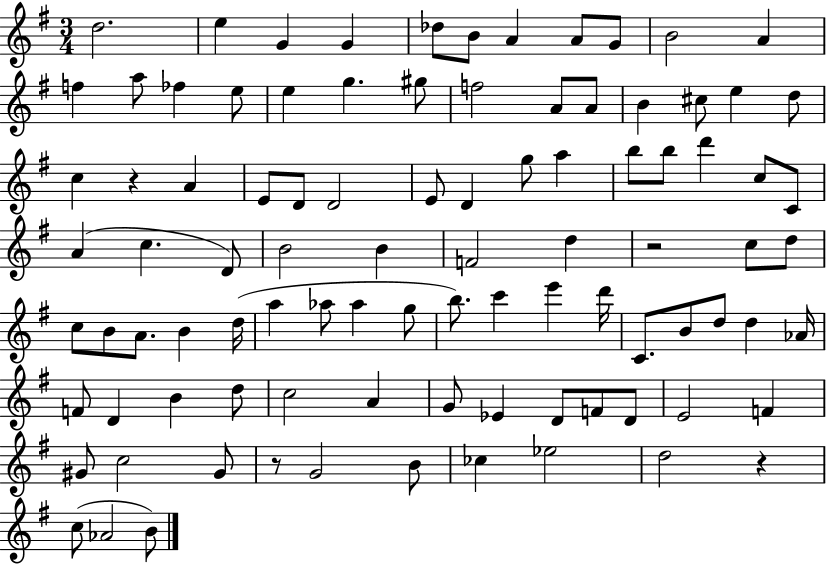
X:1
T:
M:3/4
L:1/8
K:G
d6 | e2 G2 G2 | _d B A2 A G | B4 A2 |
=f2 a _f2 e | e2 g3 ^g | =f4 A A | B2 ^c e2 d |
c2 z2 A2 | E D D4 | E D2 g a2 | b b d'2 c C |
(A2 c3 D) | B4 B2 | =F4 d2 | z4 c d |
c B A3/2 B2 (d/2 | a2 _a _a2 g | b3/2) c'2 e'2 d'/2 | C3/2 B d d2 _A/2 |
=F D2 B2 d | c4 A2 | G _E2 D =F D | E4 =F2 |
^G c4 ^G | z G4 B | _c2 _e4 | d4 z2 |
(c _A4 B) |]